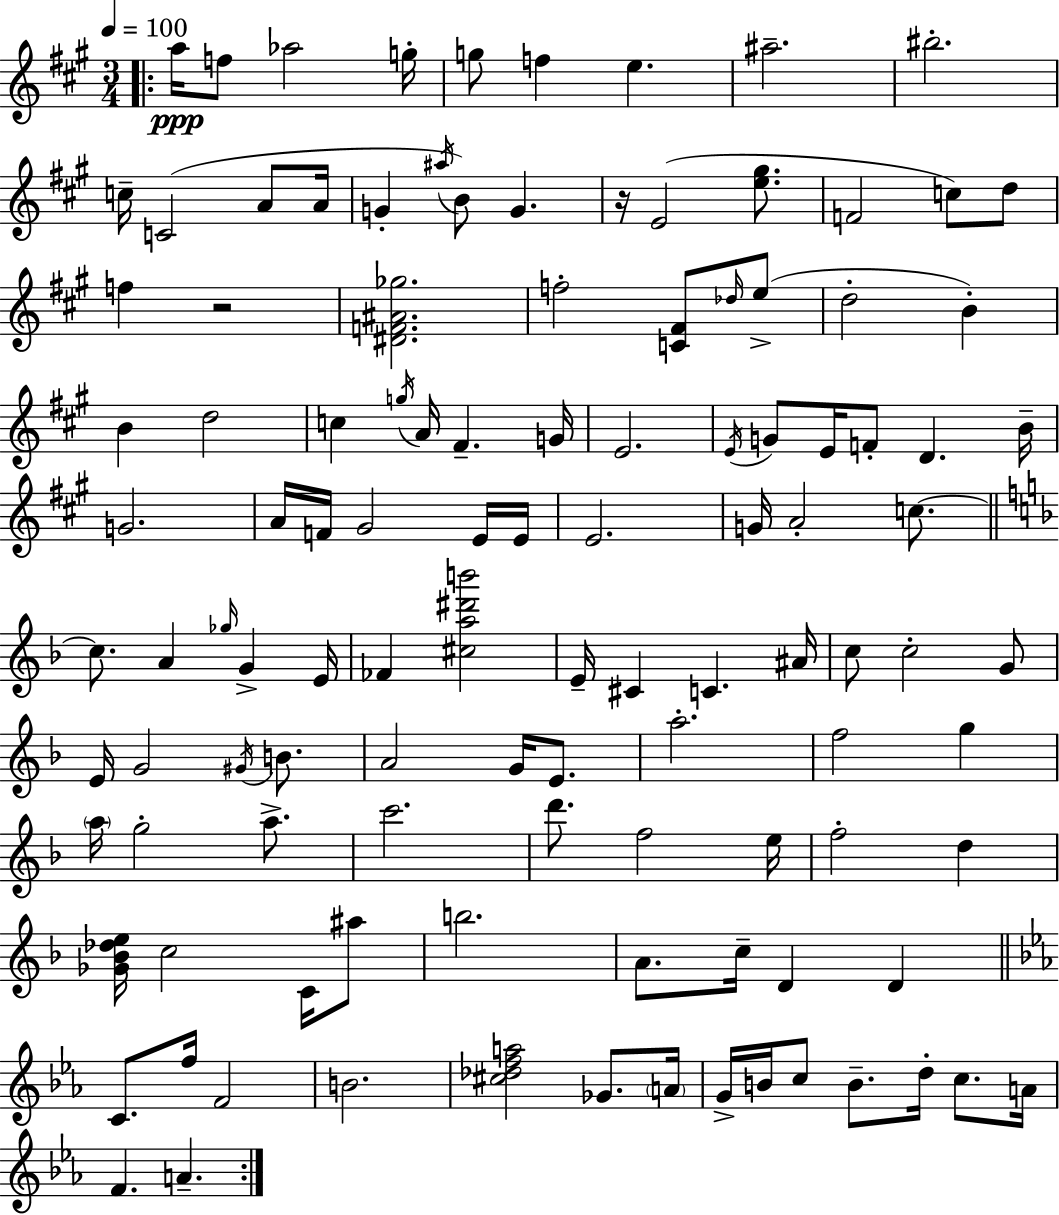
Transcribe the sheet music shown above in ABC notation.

X:1
T:
M:3/4
L:1/8
Q:1/4=100
K:A
|: !ppp!a/2 =f _a4 .=g/2 | =g =f2 e3 | !tenuto!^a6 | .^b6 |
!tenuto!=c/2 (=C4 A A/2 | .=G2 {/^a/2} B) =G3 | z/2 (E4 [eg]3/2 | =F4 =c) d |
=f2 z4 | [^D=F^A_g]6 | .=f4 [=C^F] {_d/2} (!accent!e | .d4 .B2) |
B2 d4 | =c2 {/=g/2} A/2 !tenuto!F3 =G/2 | E6 | {/E/2} =G E/2 .=F D3 !tenuto!B/2 |
=G6 | A/2 =F/2 G4 E/2 E/2 | E6 | =G/2 .A4 =c3/2- ||
K:F
c3/2 A2 {_g/2} !accent!=G2 E/2 | _F2 [^ca^d'=b']4 | !tenuto!E/2 ^C2 =C3 ^A/2 | c .c4 G |
E/2 G4 {/^G/2} =B3/2 | A4 G/2 E3/2 | .a6 | f4 g2 |
a/2 .g4 !accent!a3/2 | c'6 | d'3/2 f4 e/2 | .f4 d2 |
[_GB_de]/2 c4 C/2 ^a | =b6 | A3/2 !tenuto!c/2 D2 D2 ||
K:Cm
C3/2 f/2 F4 | =B6 | [^c_df=a]4 _G3/2 =A/2 | !accent!G/2 =B/2 c !tenuto!=B3/2 .d/2 c3/2 =A/2 |
F3 !tenuto!=A3 :|